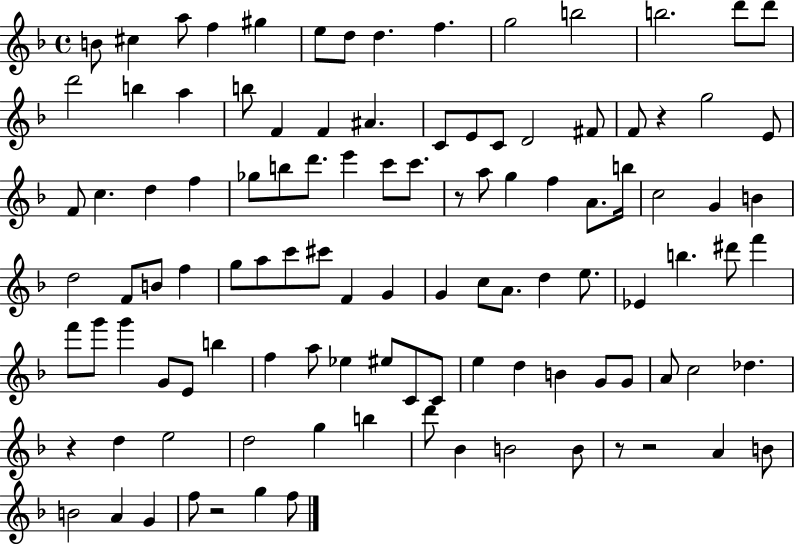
X:1
T:
M:C
L:1/8
K:F
=B ^c2 a f2 ^g2 | e d d3 f3 | g4 =b4 | =b6 d' d' |
d'4 =b2 a2 | =b F2 F2 ^A3 | C E C D4 ^F | F z2 g4 E |
F c3 d2 f2 | _g =b d'3/2 e'2 c' c'3/2 | z a g2 f2 A3/2 =b/2 | c4 G2 =B2 |
d4 F =B f2 | g a c' ^c' F2 G2 | G2 c A3/2 d2 e3/2 | _E2 =b3 ^d' f'2 |
f' g' g'2 G E =b2 | f2 a _e2 ^e C C | e2 d2 =B2 G G | A c4 _d3 |
z2 d2 e4 | d4 g2 =b2 | d' B2 =B4 =B | z z4 A2 =B |
=B4 A2 G2 | f z4 g2 f |]